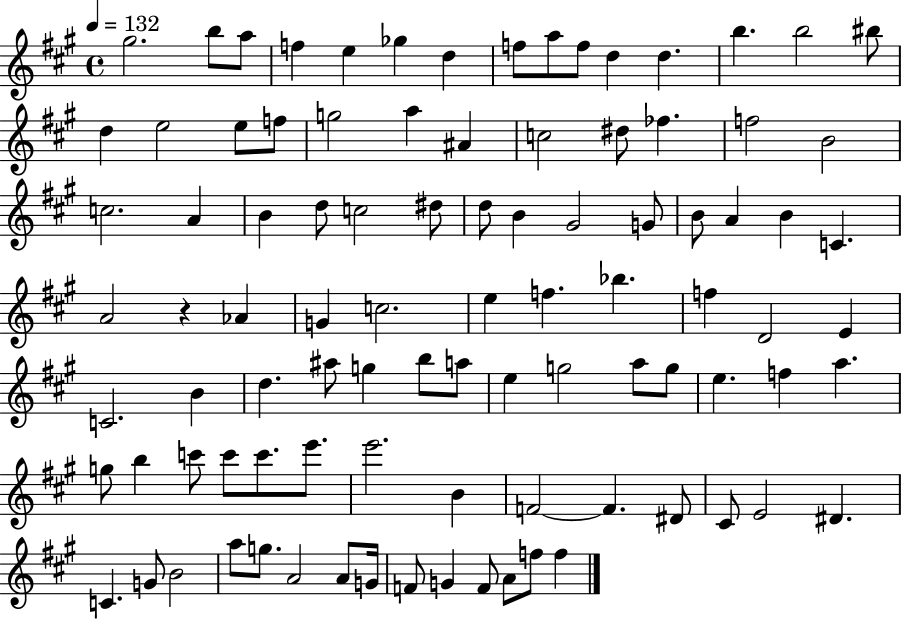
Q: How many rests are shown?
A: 1